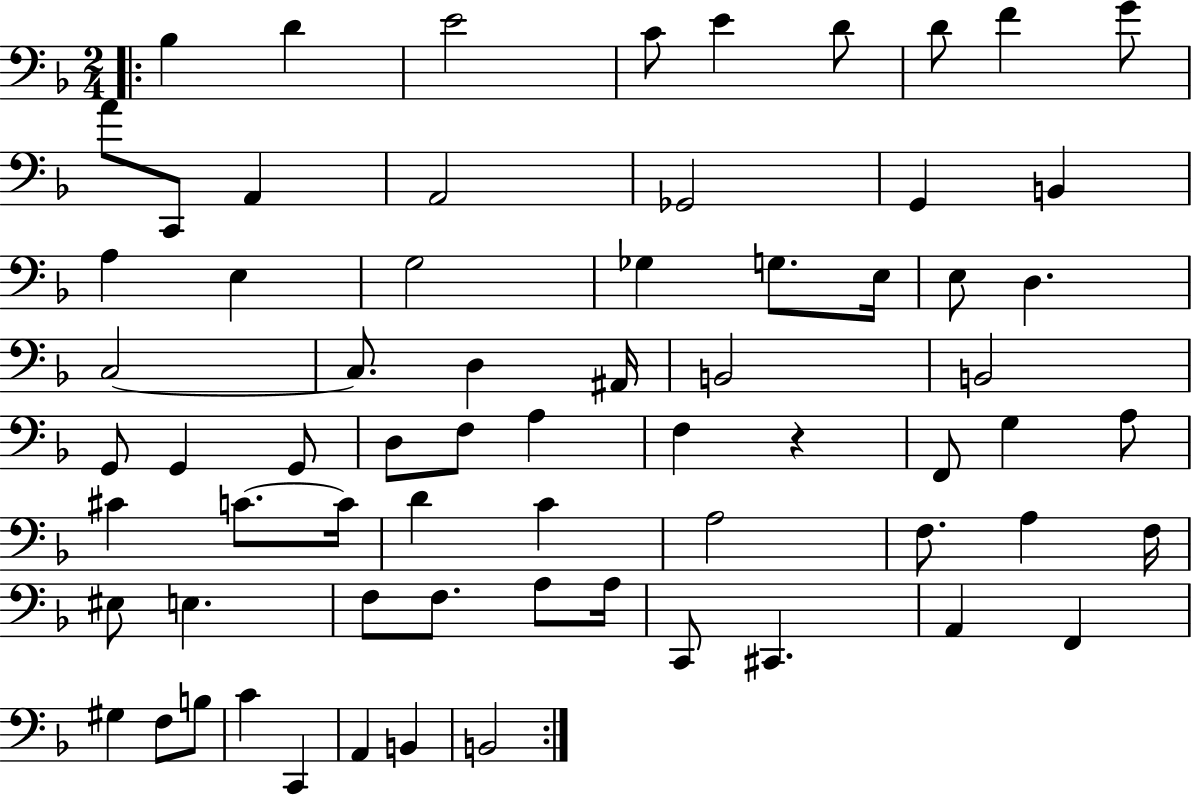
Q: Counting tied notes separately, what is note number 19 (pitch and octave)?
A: G3